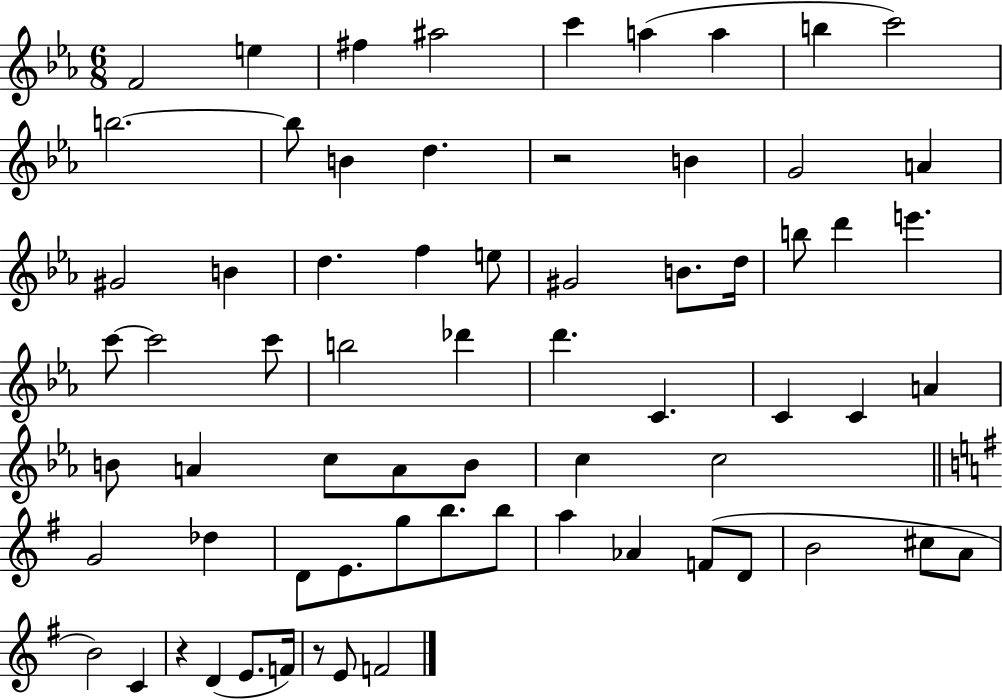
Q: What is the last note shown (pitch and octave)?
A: F4